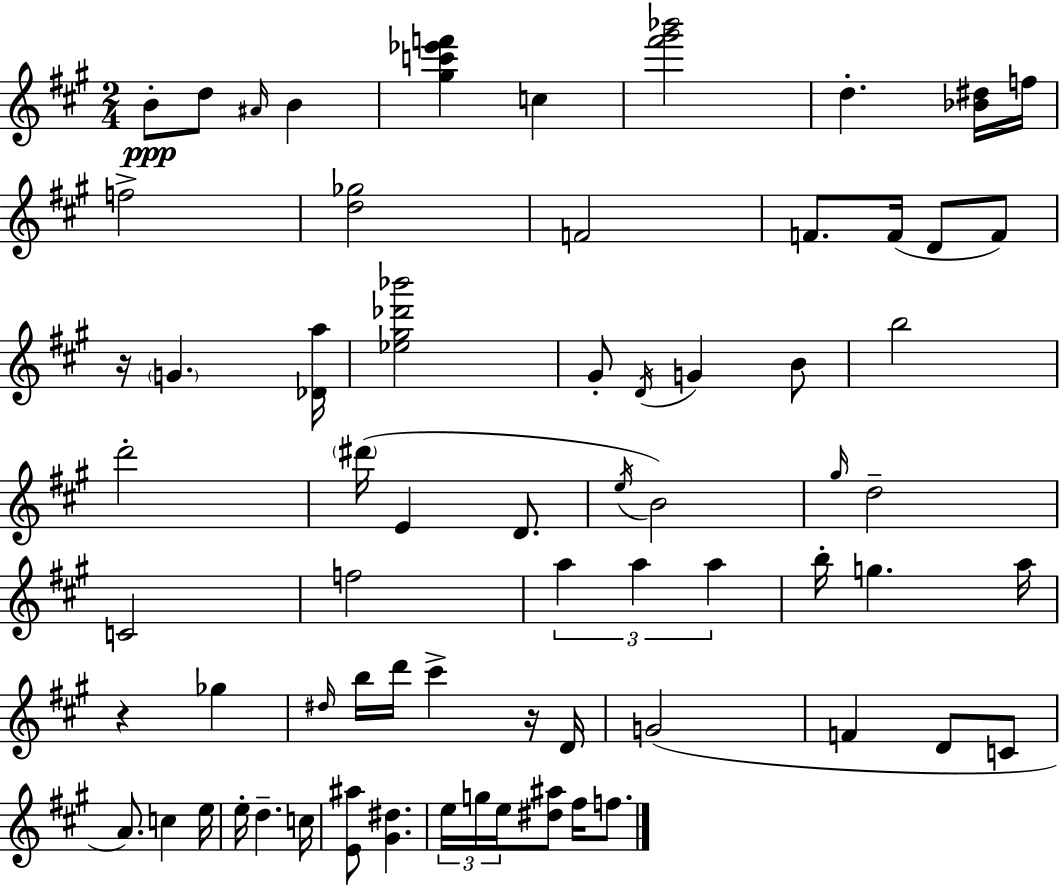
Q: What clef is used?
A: treble